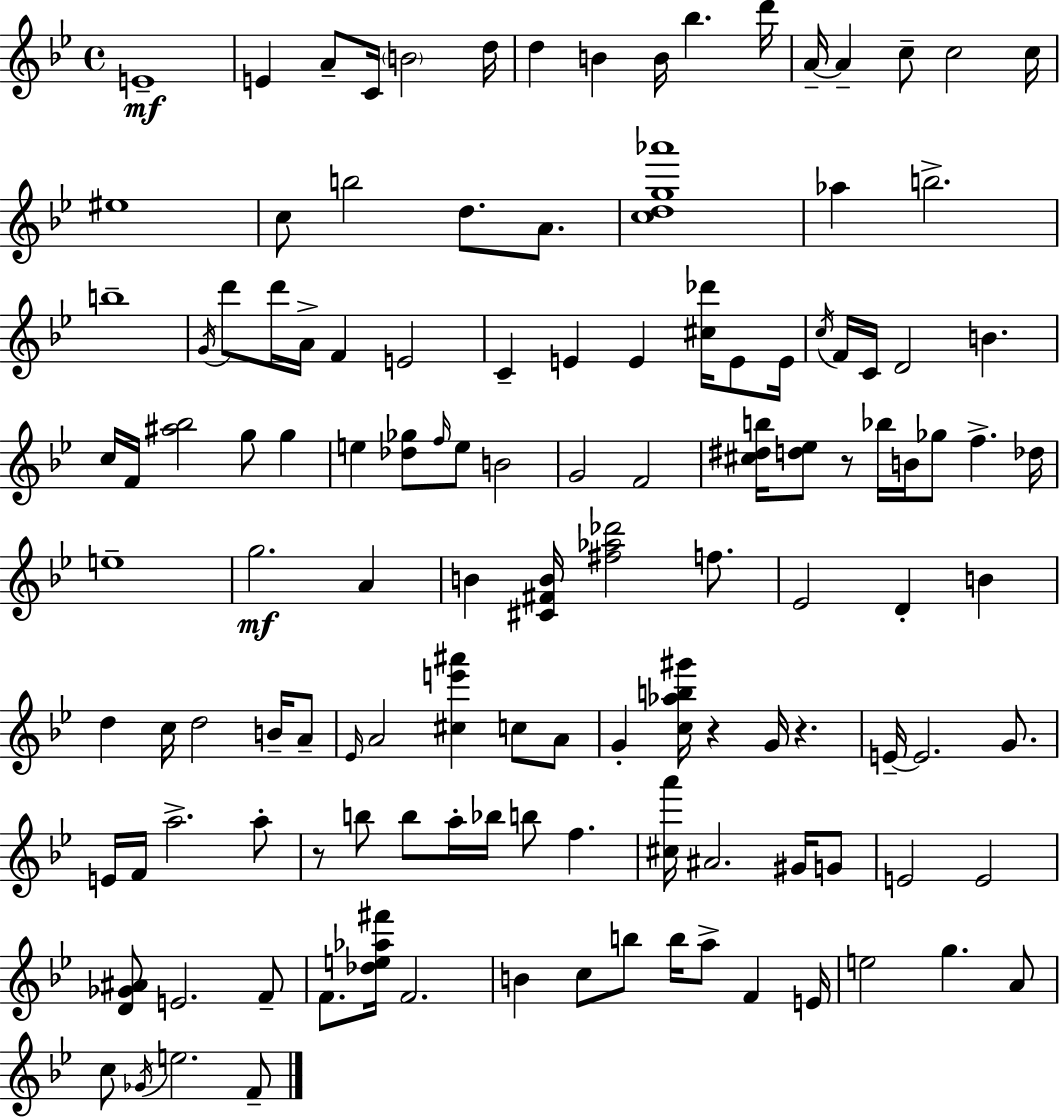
E4/w E4/q A4/e C4/s B4/h D5/s D5/q B4/q B4/s Bb5/q. D6/s A4/s A4/q C5/e C5/h C5/s E#5/w C5/e B5/h D5/e. A4/e. [C5,D5,G5,Ab6]/w Ab5/q B5/h. B5/w {G4/s} D6/e D6/s A4/s F4/q E4/h C4/q E4/q E4/q [C#5,Db6]/s E4/e E4/s {C5/s} F4/s C4/s D4/h B4/q. C5/s F4/s [A#5,Bb5]/h G5/e G5/q E5/q [Db5,Gb5]/e {F5/s} E5/e B4/h G4/h F4/h [C#5,D#5,B5]/s [D5,Eb5]/e R/e Bb5/s B4/s Gb5/e F5/q. Db5/s E5/w G5/h. A4/q B4/q [C#4,F#4,B4]/s [F#5,Ab5,Db6]/h F5/e. Eb4/h D4/q B4/q D5/q C5/s D5/h B4/s A4/e {Eb4/s} A4/h [C#5,E6,A#6]/q C5/e A4/e G4/q [C5,Ab5,B5,G#6]/s R/q G4/s R/q. E4/s E4/h. G4/e. E4/s F4/s A5/h. A5/e R/e B5/e B5/e A5/s Bb5/s B5/e F5/q. [C#5,A6]/s A#4/h. G#4/s G4/e E4/h E4/h [D4,Gb4,A#4]/e E4/h. F4/e F4/e. [Db5,E5,Ab5,F#6]/s F4/h. B4/q C5/e B5/e B5/s A5/e F4/q E4/s E5/h G5/q. A4/e C5/e {Gb4/s} E5/h. F4/e